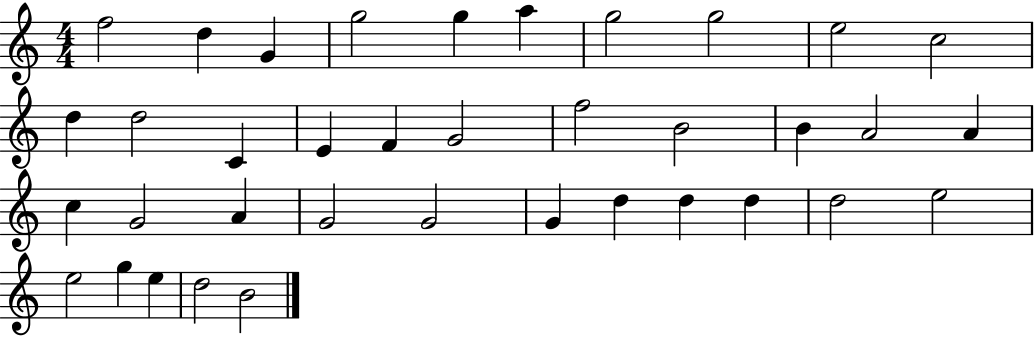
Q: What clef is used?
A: treble